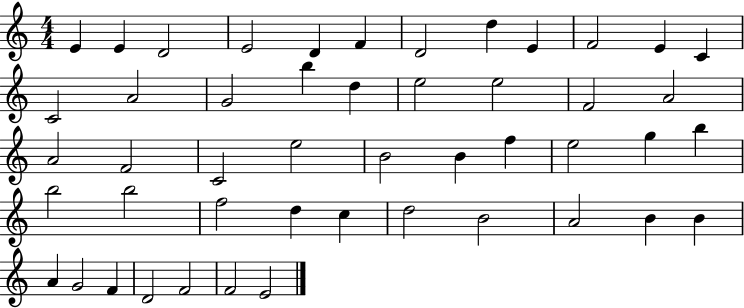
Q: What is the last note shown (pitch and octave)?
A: E4